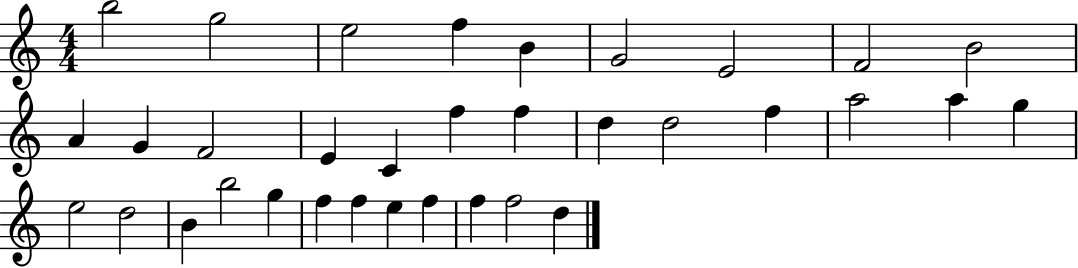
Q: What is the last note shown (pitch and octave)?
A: D5